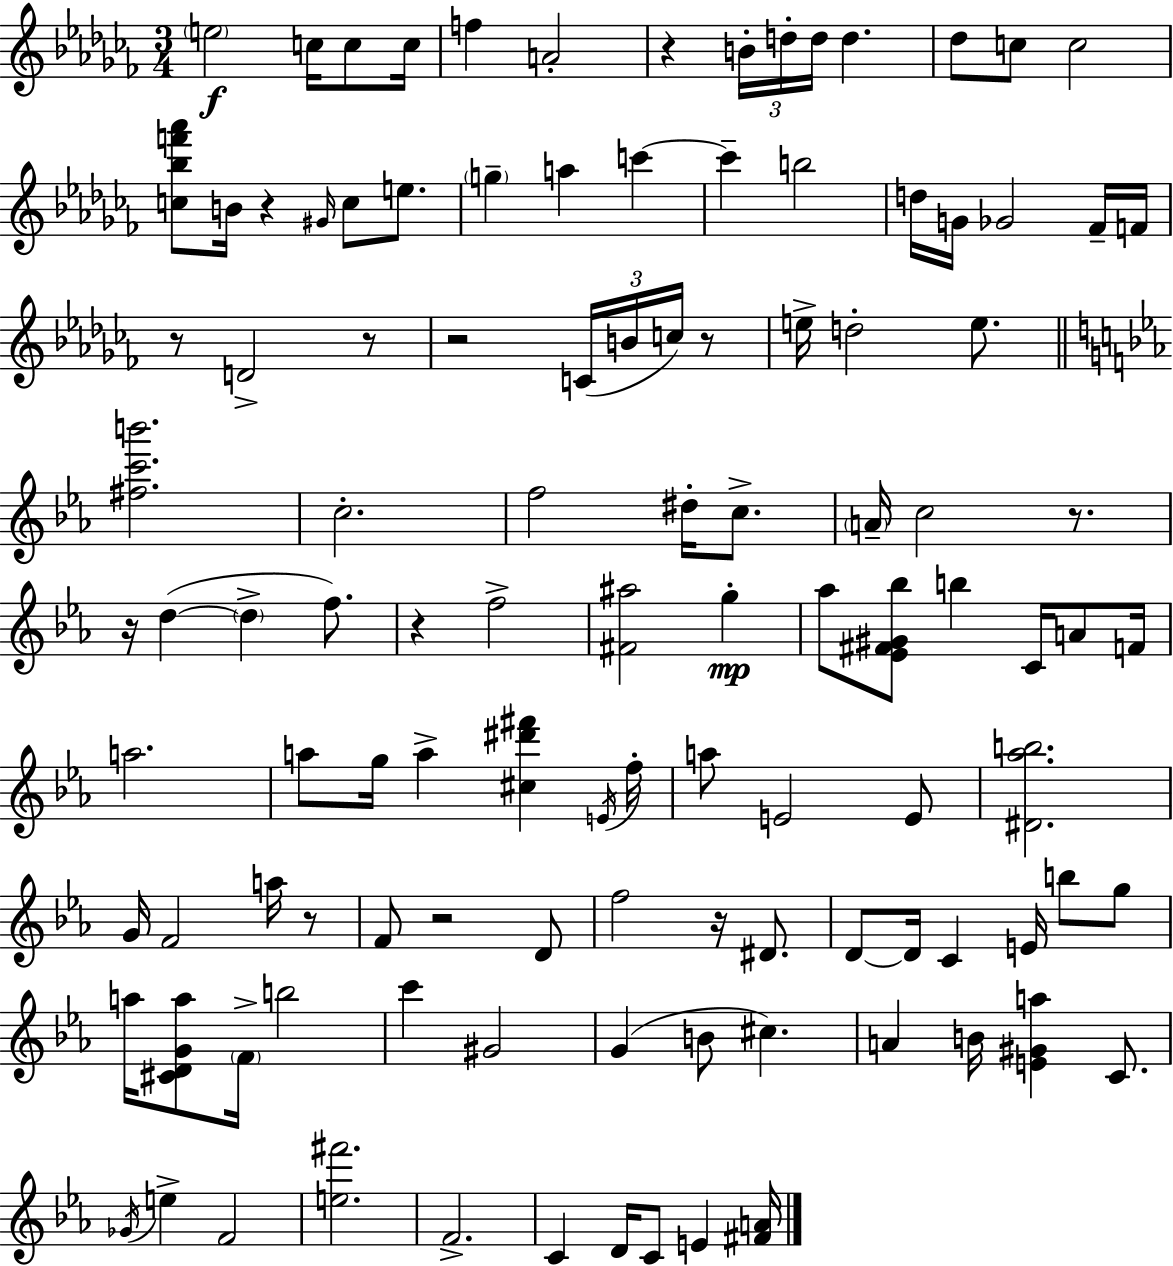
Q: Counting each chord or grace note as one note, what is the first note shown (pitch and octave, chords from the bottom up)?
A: E5